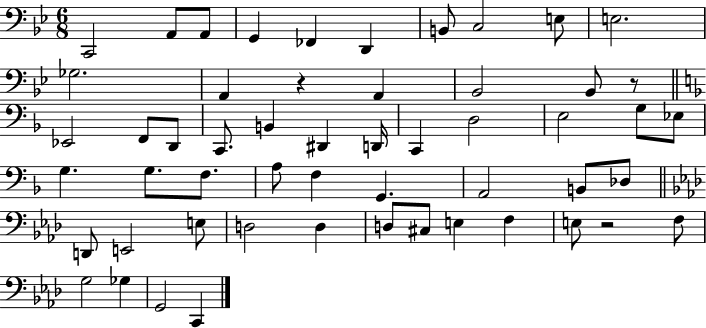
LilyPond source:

{
  \clef bass
  \numericTimeSignature
  \time 6/8
  \key bes \major
  c,2 a,8 a,8 | g,4 fes,4 d,4 | b,8 c2 e8 | e2. | \break ges2. | a,4 r4 a,4 | bes,2 bes,8 r8 | \bar "||" \break \key f \major ees,2 f,8 d,8 | c,8. b,4 dis,4 d,16 | c,4 d2 | e2 g8 ees8 | \break g4. g8. f8. | a8 f4 g,4. | a,2 b,8 des8 | \bar "||" \break \key aes \major d,8 e,2 e8 | d2 d4 | d8 cis8 e4 f4 | e8 r2 f8 | \break g2 ges4 | g,2 c,4 | \bar "|."
}